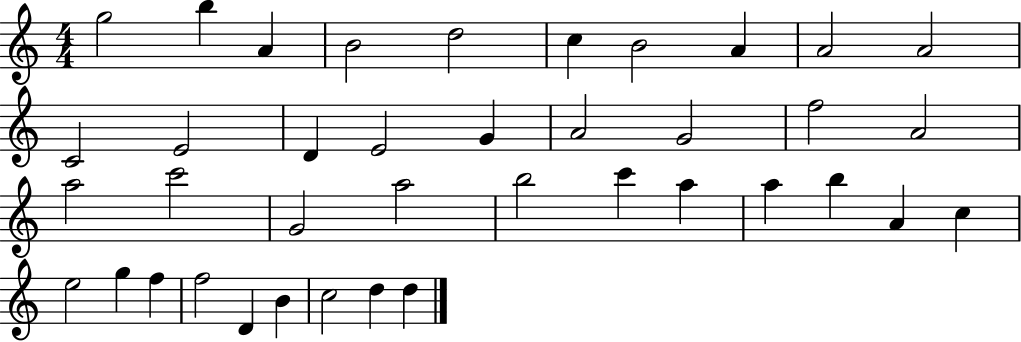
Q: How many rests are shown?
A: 0